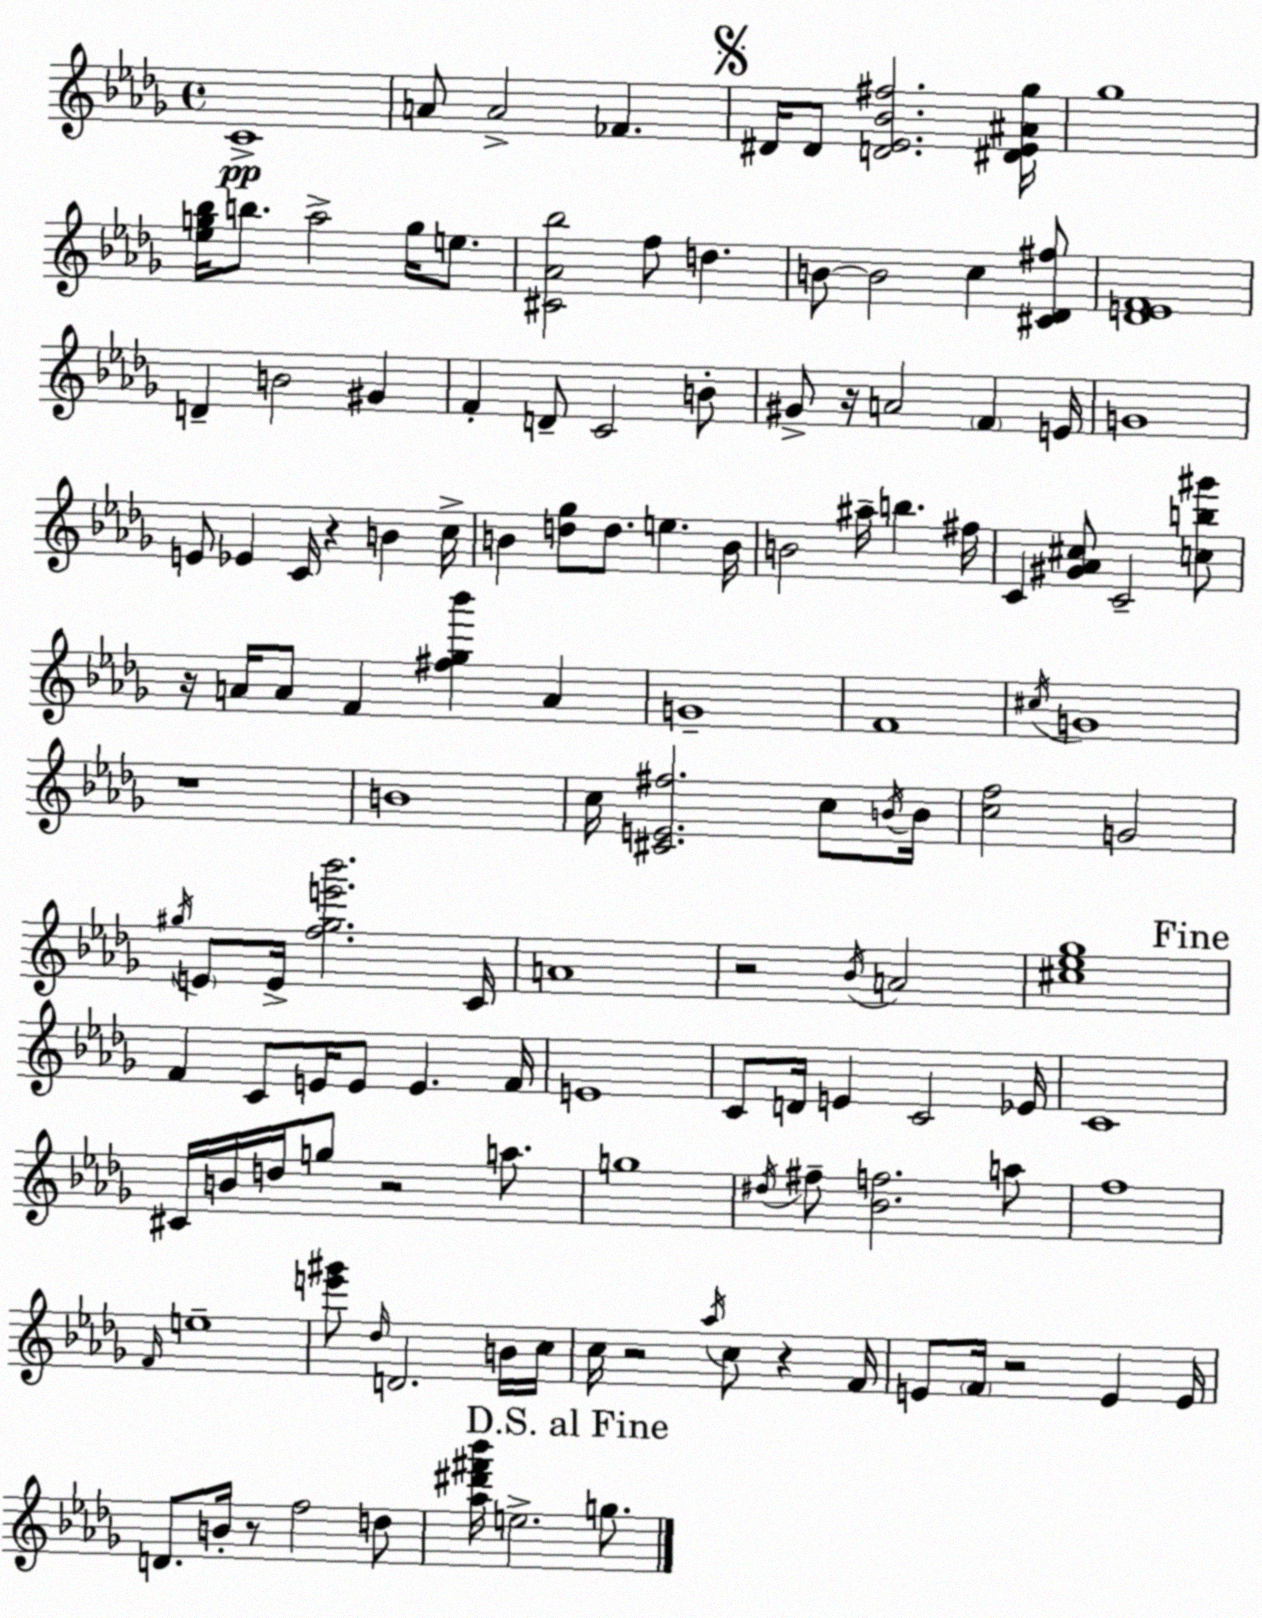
X:1
T:
M:C
L:1/8
K:Bbm
!pp!!accent!C8 | =A !accent!=A4 _F3 !segno!| ^D/2 ^D [=DEB^f]6 [^DE^Ag]/2 | g8 |
[e=gb]/2 =b3/2 !accent!a4 =g/2 =e3/2 | [^CAb]4 f =d3 | =B- =B4 c2 [^CD^f] | [D=EF]8 |
!tenuto!=D2 =B4 ^G2 | .F2 !tenuto!=D C4 .=B | !accent!^G z/2 =A4 F2 =E/2 | =G8 |
=E _E2 C/2 z2 =B2 !accent!c/2 | =B2 [=dg] =d3/2 =e3 =B/2 | =B4 !tenuto!^a/2 =b3 ^f/2 | C2 [^GA^c] !tenuto!=C4 [=c=b^g'] |
z/2 =A/2 =A F2 [^fgb']2 =A2 | !tenuto!=G8 | F8 | {/^c/2} =G8 |
z8 | =B8 | c/2 [^C=E^f]6 =c {/=B/2} =B/2 | [cf]4 =G4 |
{/^g/2} =E !accent!=E/2 [f^g=e'b']6 C/2 | =A8 | z4 {/B/2} =A4 | [^ceg]8 "^Fine"|
F2 C =E/2 =E =E3 F/2 | =E8 | C =D/2 =E2 C4 _E/2 | C8 |
^C/2 =B/2 =d/2 =g z4 =a3/2 | =g8 | {/^d/2} !tenuto!^f [B=f]6 =a | f8 |
{F/2} !tenuto!=e8 | [=e'^g'] {d/2} =D6 =B/2 c/2 | c/2 z4 {/a/2} c z2 F/2 | =E F/2 z4 =E2 =E/2 |
=D3/2 .=B/2 z f4 =d | [a^d'^f'b']/2 !accent!=e6 =g3/2 "^D.S. al Fine"|]